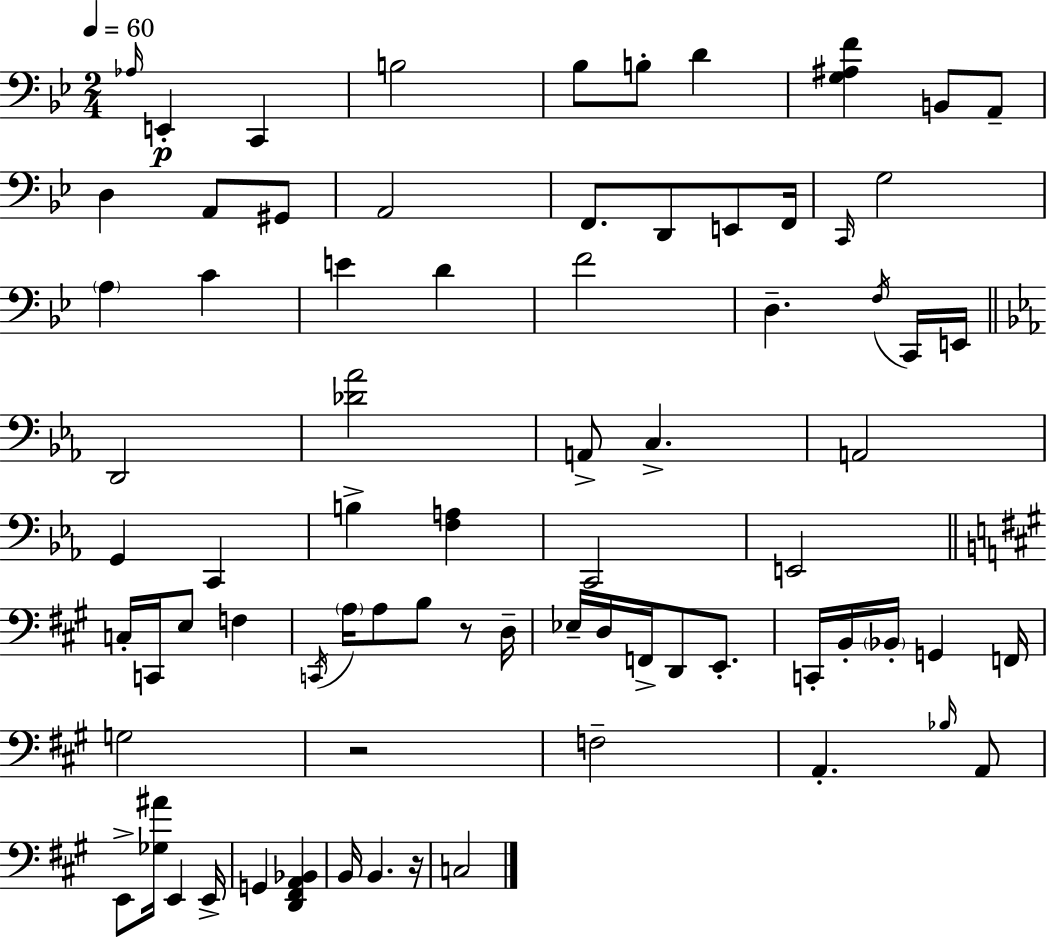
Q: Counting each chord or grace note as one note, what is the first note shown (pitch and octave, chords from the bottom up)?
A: Ab3